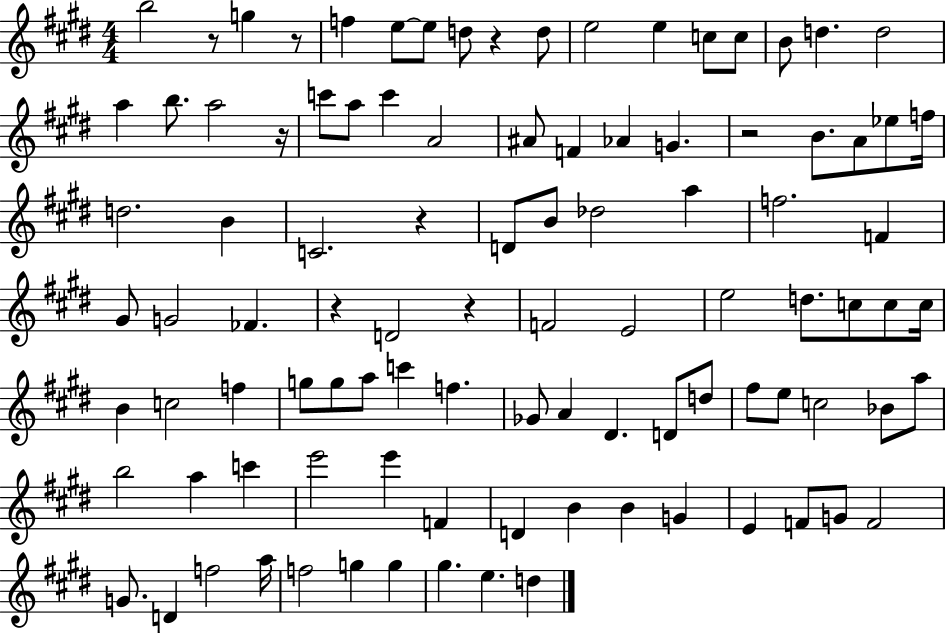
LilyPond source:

{
  \clef treble
  \numericTimeSignature
  \time 4/4
  \key e \major
  b''2 r8 g''4 r8 | f''4 e''8~ e''8 d''8 r4 d''8 | e''2 e''4 c''8 c''8 | b'8 d''4. d''2 | \break a''4 b''8. a''2 r16 | c'''8 a''8 c'''4 a'2 | ais'8 f'4 aes'4 g'4. | r2 b'8. a'8 ees''8 f''16 | \break d''2. b'4 | c'2. r4 | d'8 b'8 des''2 a''4 | f''2. f'4 | \break gis'8 g'2 fes'4. | r4 d'2 r4 | f'2 e'2 | e''2 d''8. c''8 c''8 c''16 | \break b'4 c''2 f''4 | g''8 g''8 a''8 c'''4 f''4. | ges'8 a'4 dis'4. d'8 d''8 | fis''8 e''8 c''2 bes'8 a''8 | \break b''2 a''4 c'''4 | e'''2 e'''4 f'4 | d'4 b'4 b'4 g'4 | e'4 f'8 g'8 f'2 | \break g'8. d'4 f''2 a''16 | f''2 g''4 g''4 | gis''4. e''4. d''4 | \bar "|."
}